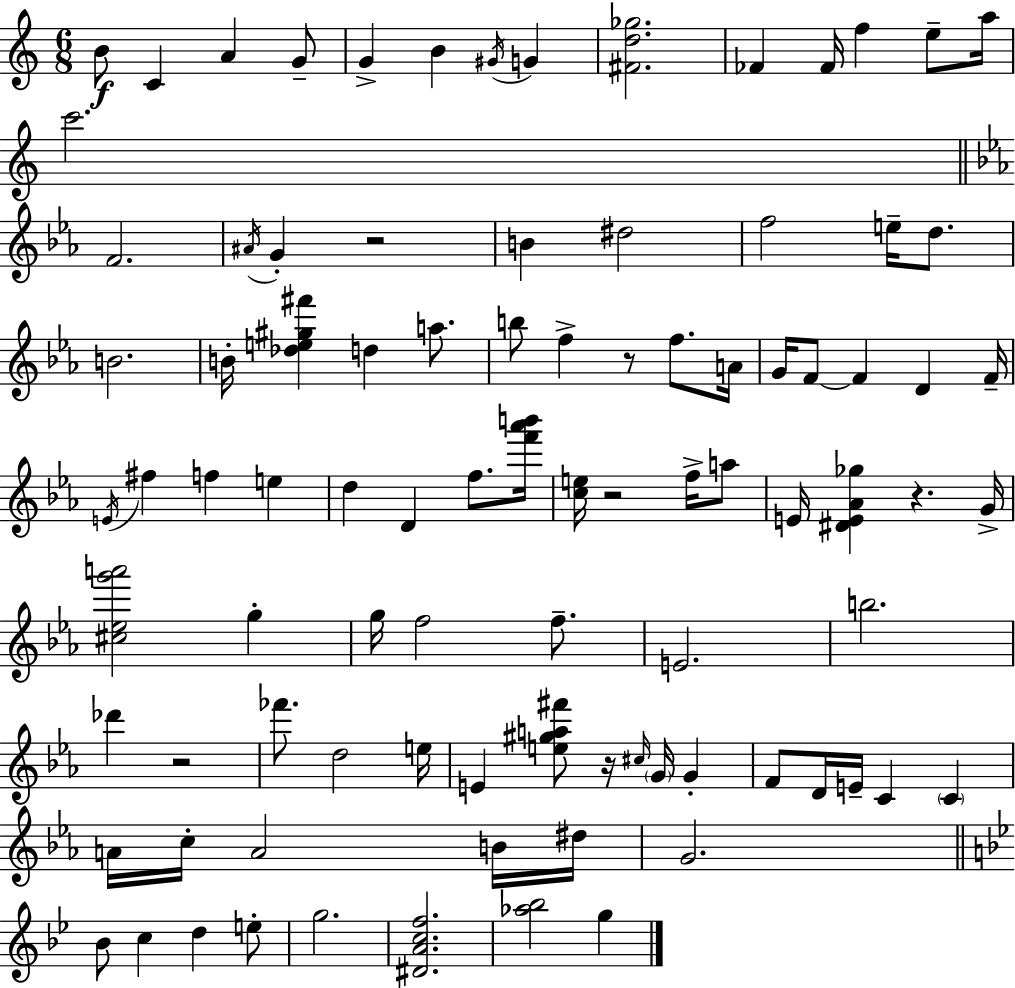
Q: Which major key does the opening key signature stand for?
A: C major